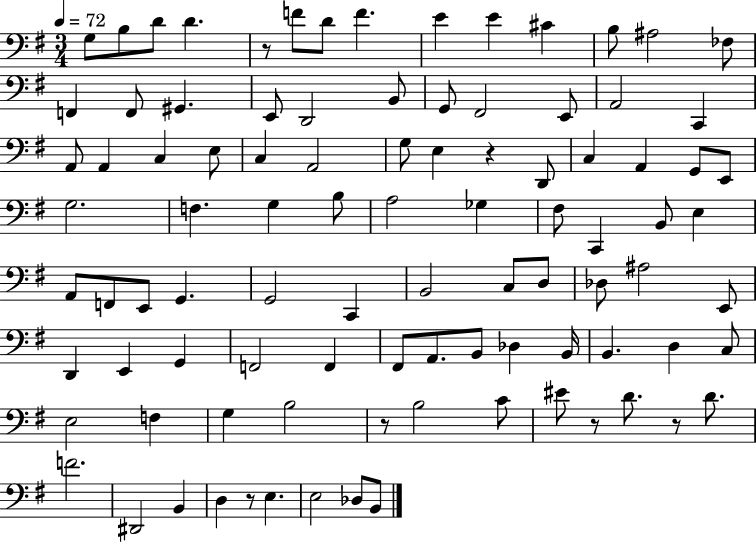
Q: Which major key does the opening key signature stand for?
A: G major